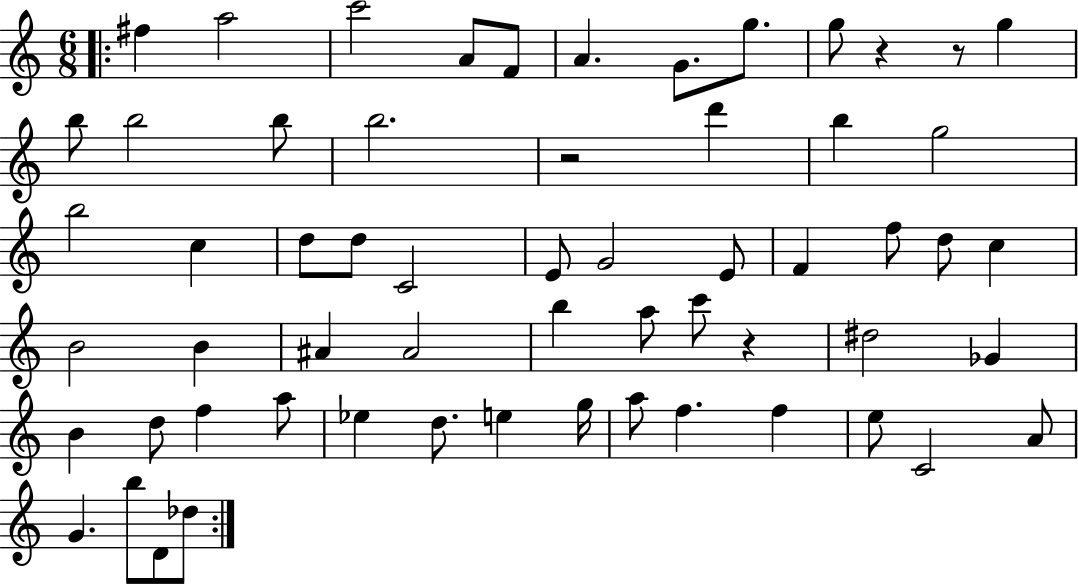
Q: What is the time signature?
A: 6/8